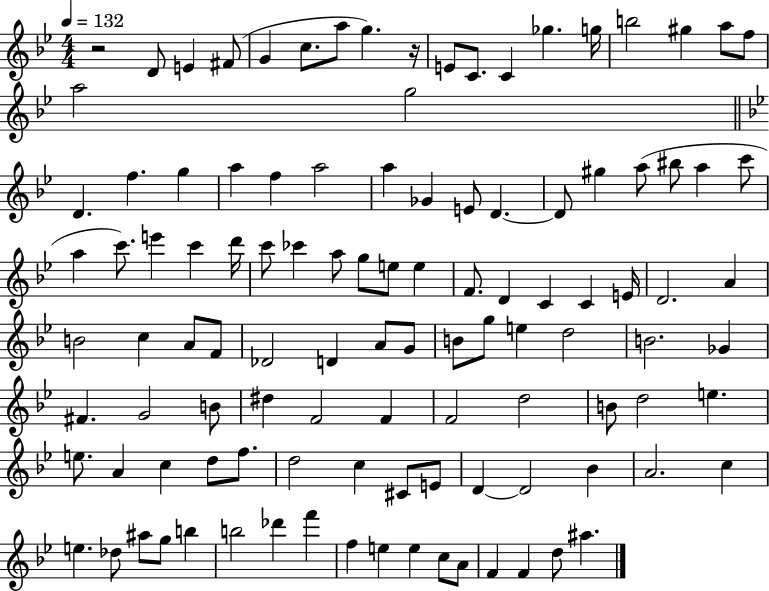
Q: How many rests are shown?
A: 2